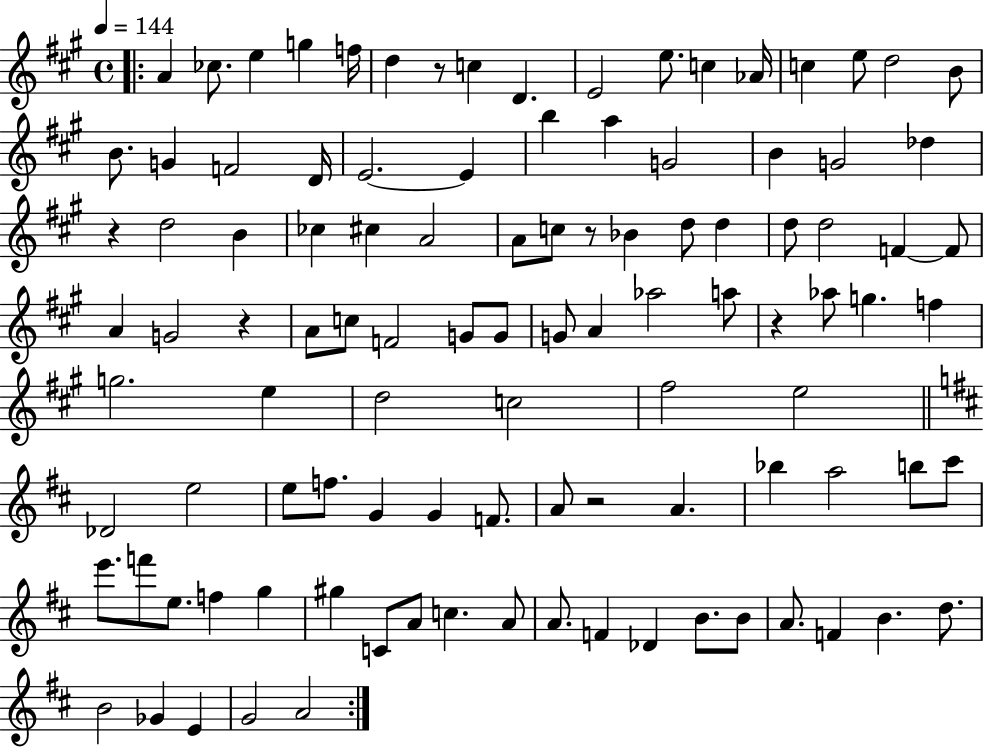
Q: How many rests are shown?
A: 6